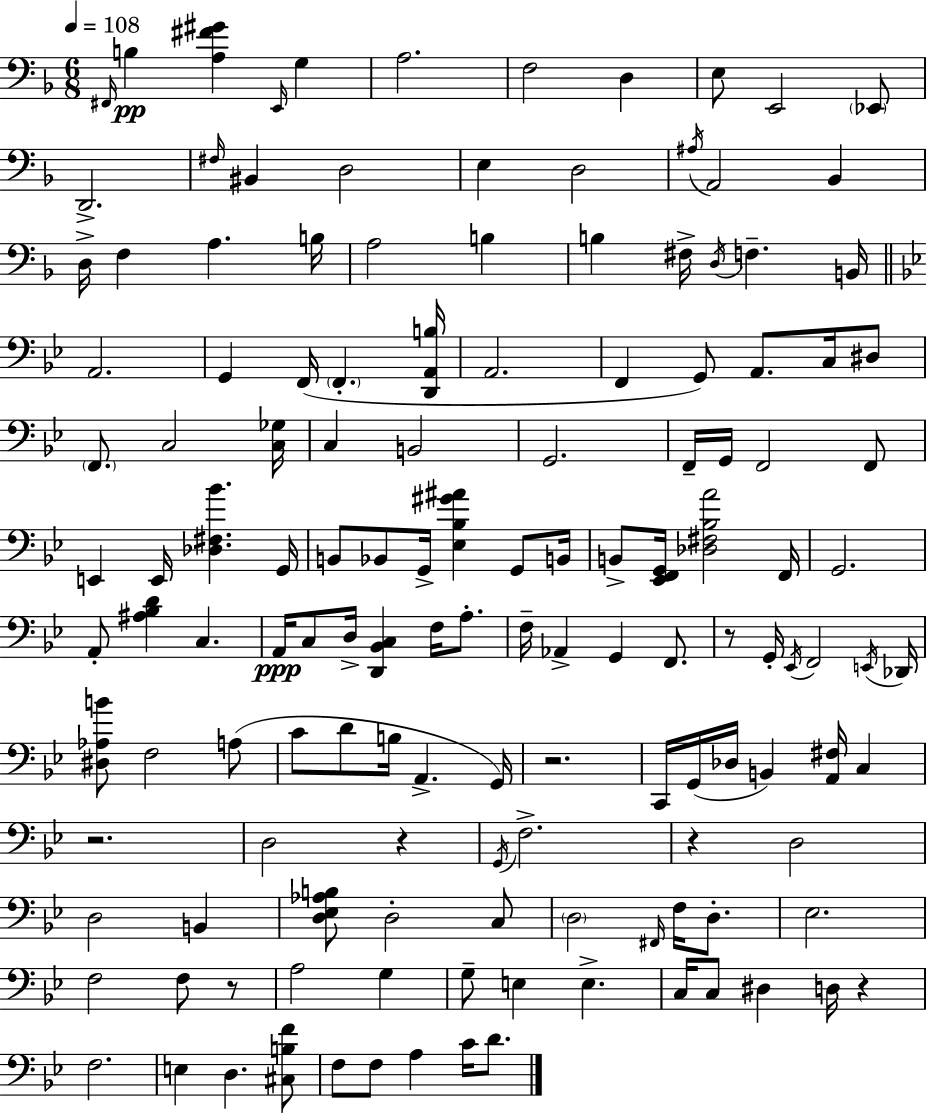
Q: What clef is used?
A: bass